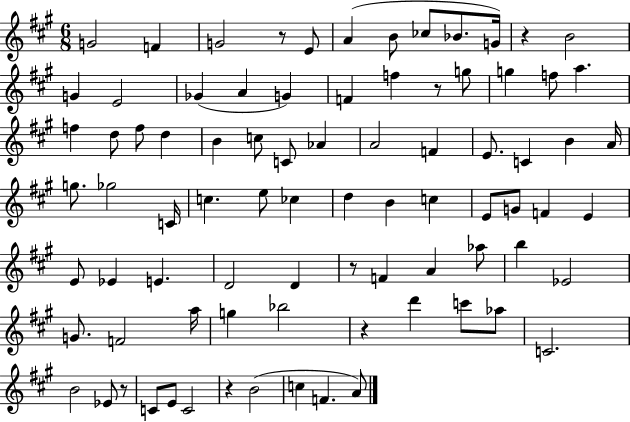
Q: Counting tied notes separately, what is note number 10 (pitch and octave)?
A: B4